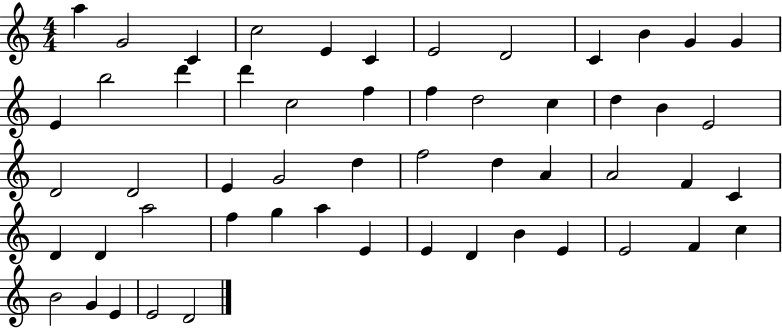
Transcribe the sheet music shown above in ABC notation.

X:1
T:
M:4/4
L:1/8
K:C
a2 G4 C2 | c4 E2 C2 | E4 D4 | C2 B2 G2 G2 |
E2 b4 d'2 | d'2 c4 f2 | f2 d4 c2 | d2 B2 E4 |
D4 D4 | E2 G4 d2 | f4 d2 A2 | A4 F2 C2 |
D2 D2 a4 | f2 g2 a2 E2 | E2 D2 B2 E2 | E4 F2 c2 |
B4 G2 E2 | E4 D4 |]